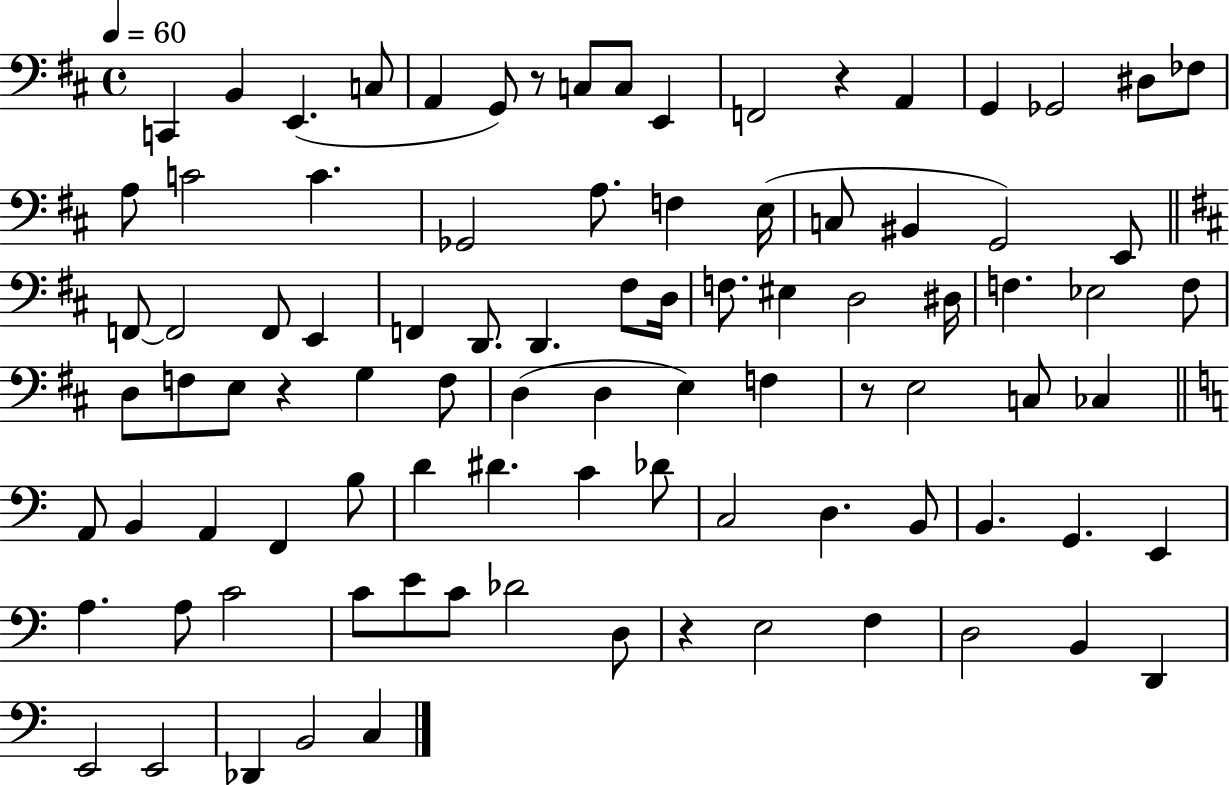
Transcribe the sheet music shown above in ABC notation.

X:1
T:
M:C
L:1/8
Q:1/4=60
K:D clef=bass
=C,,2 B,,2 (E,,3 =C, | A,,2 G,,) z =C, =C, E,,2 | =F,,4 z2 A,,2 | G,,2 _G,,4 ^D, _F, |
A, =C4 =C3 | _G,,4 A,3/2 =F,2 (E,/2 | =C, ^B,,2 G,,4) E,, ||
K:D clef=bass
=F,,- =F,,4 =F,, E,,2 | =F,,2 D,,3/2 D,,3 ^F, D,/2 | =F,3/2 ^E,2 D,4 ^D,/2 | =F,3 _E,4 =F, |
D, =F, E, z2 G,2 =F, | (D,2 D,2 E,2) =F,2 | z E,4 =C, _C,2 ||
K:C clef=bass
A,, B,,2 A,,2 F,,2 B, | D2 ^D3 C2 _D | C,4 D,3 B,, | B,,3 G,,3 E,,2 |
A,3 A, C4 | C E C _D4 =D, | z2 E,4 F,2 | D,4 B,,2 D,,2 |
E,,4 E,,4 | _D,,2 B,,4 C,2 |]